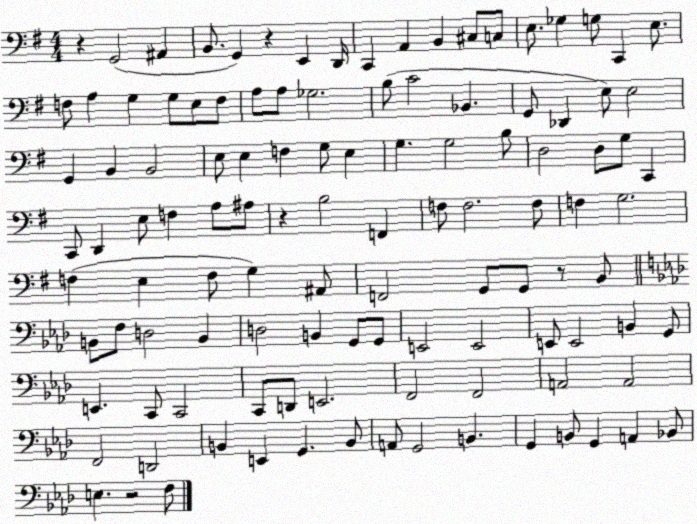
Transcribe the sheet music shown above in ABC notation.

X:1
T:
M:4/4
L:1/8
K:G clef=bass
z2 (G,,4 ^A,,2 | B,,3/2 G,,2) z2 E,,2 D,,/2 | C,,2 A,,2 B,,2 ^C, =C, | E,3/2 _G,2 =G, C,,2 E,3/2 |
=F, A,2 G,2 G, E, =F, | A, A, _G,6 | (B, C4 _B,,3 | G,, _D,,2 E,) E,4 |
G,,2 B,,2 B,,4 | E, E,2 =F,2 G, E,2 | G,3 G,4 B, | D,4 D, G, C,,2 |
C,, D,,2 E, =F,2 A, ^A, | z2 B,4 =F,,2 | =F, =F,6 =F, | =F,2 G,6 |
(=F,2 E,2 =F, G,2) ^A,, | =F,,4 G,, G,, z B,, ||
K:Fm clef=bass
=B,, F, =D,4 =B,,2 | =D,4 =B,,2 G,, G,, | =E,,4 =E,,4 | =E,, =E,,4 =B,,2 G,, |
=E,,3 C,, C,,4 | C,, =D,, =E,,6 | F,,4 F,,4 | =A,,4 =A,,4 |
F,,4 =D,,4 | =B,,2 =E,,2 G,,3 =B,, | =A,, G,,4 =B,,3 | G,,2 =B,, G,,2 =A,,2 _B,, |
=E,3 z4 F, |]